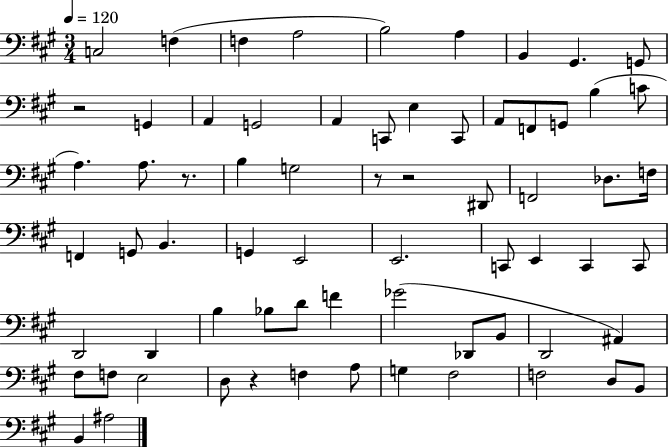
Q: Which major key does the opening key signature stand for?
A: A major